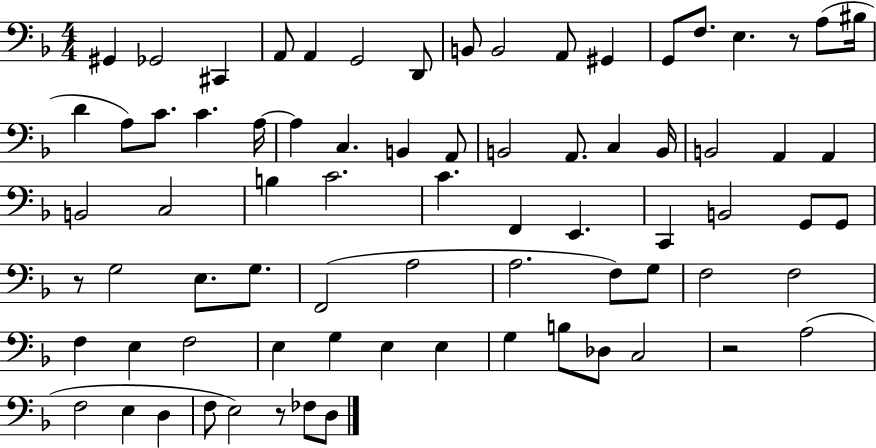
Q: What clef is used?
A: bass